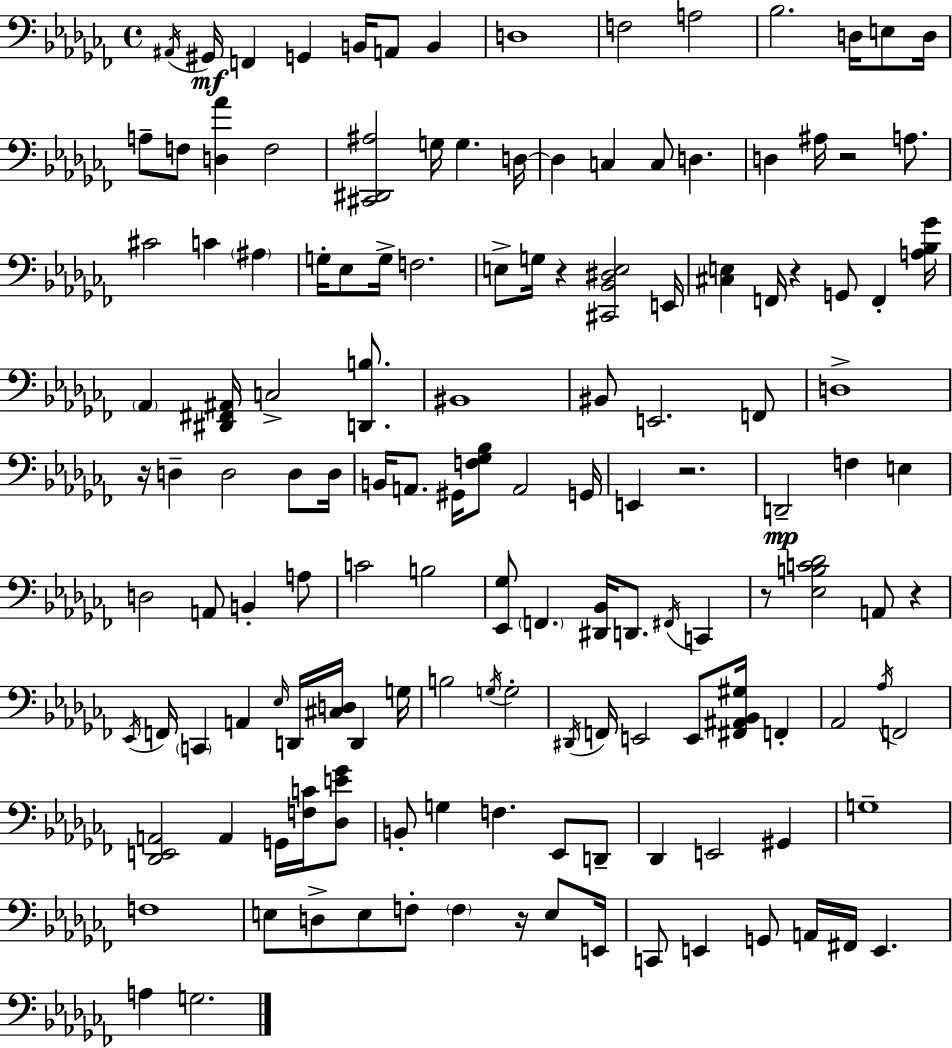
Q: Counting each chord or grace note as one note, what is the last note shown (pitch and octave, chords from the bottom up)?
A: G3